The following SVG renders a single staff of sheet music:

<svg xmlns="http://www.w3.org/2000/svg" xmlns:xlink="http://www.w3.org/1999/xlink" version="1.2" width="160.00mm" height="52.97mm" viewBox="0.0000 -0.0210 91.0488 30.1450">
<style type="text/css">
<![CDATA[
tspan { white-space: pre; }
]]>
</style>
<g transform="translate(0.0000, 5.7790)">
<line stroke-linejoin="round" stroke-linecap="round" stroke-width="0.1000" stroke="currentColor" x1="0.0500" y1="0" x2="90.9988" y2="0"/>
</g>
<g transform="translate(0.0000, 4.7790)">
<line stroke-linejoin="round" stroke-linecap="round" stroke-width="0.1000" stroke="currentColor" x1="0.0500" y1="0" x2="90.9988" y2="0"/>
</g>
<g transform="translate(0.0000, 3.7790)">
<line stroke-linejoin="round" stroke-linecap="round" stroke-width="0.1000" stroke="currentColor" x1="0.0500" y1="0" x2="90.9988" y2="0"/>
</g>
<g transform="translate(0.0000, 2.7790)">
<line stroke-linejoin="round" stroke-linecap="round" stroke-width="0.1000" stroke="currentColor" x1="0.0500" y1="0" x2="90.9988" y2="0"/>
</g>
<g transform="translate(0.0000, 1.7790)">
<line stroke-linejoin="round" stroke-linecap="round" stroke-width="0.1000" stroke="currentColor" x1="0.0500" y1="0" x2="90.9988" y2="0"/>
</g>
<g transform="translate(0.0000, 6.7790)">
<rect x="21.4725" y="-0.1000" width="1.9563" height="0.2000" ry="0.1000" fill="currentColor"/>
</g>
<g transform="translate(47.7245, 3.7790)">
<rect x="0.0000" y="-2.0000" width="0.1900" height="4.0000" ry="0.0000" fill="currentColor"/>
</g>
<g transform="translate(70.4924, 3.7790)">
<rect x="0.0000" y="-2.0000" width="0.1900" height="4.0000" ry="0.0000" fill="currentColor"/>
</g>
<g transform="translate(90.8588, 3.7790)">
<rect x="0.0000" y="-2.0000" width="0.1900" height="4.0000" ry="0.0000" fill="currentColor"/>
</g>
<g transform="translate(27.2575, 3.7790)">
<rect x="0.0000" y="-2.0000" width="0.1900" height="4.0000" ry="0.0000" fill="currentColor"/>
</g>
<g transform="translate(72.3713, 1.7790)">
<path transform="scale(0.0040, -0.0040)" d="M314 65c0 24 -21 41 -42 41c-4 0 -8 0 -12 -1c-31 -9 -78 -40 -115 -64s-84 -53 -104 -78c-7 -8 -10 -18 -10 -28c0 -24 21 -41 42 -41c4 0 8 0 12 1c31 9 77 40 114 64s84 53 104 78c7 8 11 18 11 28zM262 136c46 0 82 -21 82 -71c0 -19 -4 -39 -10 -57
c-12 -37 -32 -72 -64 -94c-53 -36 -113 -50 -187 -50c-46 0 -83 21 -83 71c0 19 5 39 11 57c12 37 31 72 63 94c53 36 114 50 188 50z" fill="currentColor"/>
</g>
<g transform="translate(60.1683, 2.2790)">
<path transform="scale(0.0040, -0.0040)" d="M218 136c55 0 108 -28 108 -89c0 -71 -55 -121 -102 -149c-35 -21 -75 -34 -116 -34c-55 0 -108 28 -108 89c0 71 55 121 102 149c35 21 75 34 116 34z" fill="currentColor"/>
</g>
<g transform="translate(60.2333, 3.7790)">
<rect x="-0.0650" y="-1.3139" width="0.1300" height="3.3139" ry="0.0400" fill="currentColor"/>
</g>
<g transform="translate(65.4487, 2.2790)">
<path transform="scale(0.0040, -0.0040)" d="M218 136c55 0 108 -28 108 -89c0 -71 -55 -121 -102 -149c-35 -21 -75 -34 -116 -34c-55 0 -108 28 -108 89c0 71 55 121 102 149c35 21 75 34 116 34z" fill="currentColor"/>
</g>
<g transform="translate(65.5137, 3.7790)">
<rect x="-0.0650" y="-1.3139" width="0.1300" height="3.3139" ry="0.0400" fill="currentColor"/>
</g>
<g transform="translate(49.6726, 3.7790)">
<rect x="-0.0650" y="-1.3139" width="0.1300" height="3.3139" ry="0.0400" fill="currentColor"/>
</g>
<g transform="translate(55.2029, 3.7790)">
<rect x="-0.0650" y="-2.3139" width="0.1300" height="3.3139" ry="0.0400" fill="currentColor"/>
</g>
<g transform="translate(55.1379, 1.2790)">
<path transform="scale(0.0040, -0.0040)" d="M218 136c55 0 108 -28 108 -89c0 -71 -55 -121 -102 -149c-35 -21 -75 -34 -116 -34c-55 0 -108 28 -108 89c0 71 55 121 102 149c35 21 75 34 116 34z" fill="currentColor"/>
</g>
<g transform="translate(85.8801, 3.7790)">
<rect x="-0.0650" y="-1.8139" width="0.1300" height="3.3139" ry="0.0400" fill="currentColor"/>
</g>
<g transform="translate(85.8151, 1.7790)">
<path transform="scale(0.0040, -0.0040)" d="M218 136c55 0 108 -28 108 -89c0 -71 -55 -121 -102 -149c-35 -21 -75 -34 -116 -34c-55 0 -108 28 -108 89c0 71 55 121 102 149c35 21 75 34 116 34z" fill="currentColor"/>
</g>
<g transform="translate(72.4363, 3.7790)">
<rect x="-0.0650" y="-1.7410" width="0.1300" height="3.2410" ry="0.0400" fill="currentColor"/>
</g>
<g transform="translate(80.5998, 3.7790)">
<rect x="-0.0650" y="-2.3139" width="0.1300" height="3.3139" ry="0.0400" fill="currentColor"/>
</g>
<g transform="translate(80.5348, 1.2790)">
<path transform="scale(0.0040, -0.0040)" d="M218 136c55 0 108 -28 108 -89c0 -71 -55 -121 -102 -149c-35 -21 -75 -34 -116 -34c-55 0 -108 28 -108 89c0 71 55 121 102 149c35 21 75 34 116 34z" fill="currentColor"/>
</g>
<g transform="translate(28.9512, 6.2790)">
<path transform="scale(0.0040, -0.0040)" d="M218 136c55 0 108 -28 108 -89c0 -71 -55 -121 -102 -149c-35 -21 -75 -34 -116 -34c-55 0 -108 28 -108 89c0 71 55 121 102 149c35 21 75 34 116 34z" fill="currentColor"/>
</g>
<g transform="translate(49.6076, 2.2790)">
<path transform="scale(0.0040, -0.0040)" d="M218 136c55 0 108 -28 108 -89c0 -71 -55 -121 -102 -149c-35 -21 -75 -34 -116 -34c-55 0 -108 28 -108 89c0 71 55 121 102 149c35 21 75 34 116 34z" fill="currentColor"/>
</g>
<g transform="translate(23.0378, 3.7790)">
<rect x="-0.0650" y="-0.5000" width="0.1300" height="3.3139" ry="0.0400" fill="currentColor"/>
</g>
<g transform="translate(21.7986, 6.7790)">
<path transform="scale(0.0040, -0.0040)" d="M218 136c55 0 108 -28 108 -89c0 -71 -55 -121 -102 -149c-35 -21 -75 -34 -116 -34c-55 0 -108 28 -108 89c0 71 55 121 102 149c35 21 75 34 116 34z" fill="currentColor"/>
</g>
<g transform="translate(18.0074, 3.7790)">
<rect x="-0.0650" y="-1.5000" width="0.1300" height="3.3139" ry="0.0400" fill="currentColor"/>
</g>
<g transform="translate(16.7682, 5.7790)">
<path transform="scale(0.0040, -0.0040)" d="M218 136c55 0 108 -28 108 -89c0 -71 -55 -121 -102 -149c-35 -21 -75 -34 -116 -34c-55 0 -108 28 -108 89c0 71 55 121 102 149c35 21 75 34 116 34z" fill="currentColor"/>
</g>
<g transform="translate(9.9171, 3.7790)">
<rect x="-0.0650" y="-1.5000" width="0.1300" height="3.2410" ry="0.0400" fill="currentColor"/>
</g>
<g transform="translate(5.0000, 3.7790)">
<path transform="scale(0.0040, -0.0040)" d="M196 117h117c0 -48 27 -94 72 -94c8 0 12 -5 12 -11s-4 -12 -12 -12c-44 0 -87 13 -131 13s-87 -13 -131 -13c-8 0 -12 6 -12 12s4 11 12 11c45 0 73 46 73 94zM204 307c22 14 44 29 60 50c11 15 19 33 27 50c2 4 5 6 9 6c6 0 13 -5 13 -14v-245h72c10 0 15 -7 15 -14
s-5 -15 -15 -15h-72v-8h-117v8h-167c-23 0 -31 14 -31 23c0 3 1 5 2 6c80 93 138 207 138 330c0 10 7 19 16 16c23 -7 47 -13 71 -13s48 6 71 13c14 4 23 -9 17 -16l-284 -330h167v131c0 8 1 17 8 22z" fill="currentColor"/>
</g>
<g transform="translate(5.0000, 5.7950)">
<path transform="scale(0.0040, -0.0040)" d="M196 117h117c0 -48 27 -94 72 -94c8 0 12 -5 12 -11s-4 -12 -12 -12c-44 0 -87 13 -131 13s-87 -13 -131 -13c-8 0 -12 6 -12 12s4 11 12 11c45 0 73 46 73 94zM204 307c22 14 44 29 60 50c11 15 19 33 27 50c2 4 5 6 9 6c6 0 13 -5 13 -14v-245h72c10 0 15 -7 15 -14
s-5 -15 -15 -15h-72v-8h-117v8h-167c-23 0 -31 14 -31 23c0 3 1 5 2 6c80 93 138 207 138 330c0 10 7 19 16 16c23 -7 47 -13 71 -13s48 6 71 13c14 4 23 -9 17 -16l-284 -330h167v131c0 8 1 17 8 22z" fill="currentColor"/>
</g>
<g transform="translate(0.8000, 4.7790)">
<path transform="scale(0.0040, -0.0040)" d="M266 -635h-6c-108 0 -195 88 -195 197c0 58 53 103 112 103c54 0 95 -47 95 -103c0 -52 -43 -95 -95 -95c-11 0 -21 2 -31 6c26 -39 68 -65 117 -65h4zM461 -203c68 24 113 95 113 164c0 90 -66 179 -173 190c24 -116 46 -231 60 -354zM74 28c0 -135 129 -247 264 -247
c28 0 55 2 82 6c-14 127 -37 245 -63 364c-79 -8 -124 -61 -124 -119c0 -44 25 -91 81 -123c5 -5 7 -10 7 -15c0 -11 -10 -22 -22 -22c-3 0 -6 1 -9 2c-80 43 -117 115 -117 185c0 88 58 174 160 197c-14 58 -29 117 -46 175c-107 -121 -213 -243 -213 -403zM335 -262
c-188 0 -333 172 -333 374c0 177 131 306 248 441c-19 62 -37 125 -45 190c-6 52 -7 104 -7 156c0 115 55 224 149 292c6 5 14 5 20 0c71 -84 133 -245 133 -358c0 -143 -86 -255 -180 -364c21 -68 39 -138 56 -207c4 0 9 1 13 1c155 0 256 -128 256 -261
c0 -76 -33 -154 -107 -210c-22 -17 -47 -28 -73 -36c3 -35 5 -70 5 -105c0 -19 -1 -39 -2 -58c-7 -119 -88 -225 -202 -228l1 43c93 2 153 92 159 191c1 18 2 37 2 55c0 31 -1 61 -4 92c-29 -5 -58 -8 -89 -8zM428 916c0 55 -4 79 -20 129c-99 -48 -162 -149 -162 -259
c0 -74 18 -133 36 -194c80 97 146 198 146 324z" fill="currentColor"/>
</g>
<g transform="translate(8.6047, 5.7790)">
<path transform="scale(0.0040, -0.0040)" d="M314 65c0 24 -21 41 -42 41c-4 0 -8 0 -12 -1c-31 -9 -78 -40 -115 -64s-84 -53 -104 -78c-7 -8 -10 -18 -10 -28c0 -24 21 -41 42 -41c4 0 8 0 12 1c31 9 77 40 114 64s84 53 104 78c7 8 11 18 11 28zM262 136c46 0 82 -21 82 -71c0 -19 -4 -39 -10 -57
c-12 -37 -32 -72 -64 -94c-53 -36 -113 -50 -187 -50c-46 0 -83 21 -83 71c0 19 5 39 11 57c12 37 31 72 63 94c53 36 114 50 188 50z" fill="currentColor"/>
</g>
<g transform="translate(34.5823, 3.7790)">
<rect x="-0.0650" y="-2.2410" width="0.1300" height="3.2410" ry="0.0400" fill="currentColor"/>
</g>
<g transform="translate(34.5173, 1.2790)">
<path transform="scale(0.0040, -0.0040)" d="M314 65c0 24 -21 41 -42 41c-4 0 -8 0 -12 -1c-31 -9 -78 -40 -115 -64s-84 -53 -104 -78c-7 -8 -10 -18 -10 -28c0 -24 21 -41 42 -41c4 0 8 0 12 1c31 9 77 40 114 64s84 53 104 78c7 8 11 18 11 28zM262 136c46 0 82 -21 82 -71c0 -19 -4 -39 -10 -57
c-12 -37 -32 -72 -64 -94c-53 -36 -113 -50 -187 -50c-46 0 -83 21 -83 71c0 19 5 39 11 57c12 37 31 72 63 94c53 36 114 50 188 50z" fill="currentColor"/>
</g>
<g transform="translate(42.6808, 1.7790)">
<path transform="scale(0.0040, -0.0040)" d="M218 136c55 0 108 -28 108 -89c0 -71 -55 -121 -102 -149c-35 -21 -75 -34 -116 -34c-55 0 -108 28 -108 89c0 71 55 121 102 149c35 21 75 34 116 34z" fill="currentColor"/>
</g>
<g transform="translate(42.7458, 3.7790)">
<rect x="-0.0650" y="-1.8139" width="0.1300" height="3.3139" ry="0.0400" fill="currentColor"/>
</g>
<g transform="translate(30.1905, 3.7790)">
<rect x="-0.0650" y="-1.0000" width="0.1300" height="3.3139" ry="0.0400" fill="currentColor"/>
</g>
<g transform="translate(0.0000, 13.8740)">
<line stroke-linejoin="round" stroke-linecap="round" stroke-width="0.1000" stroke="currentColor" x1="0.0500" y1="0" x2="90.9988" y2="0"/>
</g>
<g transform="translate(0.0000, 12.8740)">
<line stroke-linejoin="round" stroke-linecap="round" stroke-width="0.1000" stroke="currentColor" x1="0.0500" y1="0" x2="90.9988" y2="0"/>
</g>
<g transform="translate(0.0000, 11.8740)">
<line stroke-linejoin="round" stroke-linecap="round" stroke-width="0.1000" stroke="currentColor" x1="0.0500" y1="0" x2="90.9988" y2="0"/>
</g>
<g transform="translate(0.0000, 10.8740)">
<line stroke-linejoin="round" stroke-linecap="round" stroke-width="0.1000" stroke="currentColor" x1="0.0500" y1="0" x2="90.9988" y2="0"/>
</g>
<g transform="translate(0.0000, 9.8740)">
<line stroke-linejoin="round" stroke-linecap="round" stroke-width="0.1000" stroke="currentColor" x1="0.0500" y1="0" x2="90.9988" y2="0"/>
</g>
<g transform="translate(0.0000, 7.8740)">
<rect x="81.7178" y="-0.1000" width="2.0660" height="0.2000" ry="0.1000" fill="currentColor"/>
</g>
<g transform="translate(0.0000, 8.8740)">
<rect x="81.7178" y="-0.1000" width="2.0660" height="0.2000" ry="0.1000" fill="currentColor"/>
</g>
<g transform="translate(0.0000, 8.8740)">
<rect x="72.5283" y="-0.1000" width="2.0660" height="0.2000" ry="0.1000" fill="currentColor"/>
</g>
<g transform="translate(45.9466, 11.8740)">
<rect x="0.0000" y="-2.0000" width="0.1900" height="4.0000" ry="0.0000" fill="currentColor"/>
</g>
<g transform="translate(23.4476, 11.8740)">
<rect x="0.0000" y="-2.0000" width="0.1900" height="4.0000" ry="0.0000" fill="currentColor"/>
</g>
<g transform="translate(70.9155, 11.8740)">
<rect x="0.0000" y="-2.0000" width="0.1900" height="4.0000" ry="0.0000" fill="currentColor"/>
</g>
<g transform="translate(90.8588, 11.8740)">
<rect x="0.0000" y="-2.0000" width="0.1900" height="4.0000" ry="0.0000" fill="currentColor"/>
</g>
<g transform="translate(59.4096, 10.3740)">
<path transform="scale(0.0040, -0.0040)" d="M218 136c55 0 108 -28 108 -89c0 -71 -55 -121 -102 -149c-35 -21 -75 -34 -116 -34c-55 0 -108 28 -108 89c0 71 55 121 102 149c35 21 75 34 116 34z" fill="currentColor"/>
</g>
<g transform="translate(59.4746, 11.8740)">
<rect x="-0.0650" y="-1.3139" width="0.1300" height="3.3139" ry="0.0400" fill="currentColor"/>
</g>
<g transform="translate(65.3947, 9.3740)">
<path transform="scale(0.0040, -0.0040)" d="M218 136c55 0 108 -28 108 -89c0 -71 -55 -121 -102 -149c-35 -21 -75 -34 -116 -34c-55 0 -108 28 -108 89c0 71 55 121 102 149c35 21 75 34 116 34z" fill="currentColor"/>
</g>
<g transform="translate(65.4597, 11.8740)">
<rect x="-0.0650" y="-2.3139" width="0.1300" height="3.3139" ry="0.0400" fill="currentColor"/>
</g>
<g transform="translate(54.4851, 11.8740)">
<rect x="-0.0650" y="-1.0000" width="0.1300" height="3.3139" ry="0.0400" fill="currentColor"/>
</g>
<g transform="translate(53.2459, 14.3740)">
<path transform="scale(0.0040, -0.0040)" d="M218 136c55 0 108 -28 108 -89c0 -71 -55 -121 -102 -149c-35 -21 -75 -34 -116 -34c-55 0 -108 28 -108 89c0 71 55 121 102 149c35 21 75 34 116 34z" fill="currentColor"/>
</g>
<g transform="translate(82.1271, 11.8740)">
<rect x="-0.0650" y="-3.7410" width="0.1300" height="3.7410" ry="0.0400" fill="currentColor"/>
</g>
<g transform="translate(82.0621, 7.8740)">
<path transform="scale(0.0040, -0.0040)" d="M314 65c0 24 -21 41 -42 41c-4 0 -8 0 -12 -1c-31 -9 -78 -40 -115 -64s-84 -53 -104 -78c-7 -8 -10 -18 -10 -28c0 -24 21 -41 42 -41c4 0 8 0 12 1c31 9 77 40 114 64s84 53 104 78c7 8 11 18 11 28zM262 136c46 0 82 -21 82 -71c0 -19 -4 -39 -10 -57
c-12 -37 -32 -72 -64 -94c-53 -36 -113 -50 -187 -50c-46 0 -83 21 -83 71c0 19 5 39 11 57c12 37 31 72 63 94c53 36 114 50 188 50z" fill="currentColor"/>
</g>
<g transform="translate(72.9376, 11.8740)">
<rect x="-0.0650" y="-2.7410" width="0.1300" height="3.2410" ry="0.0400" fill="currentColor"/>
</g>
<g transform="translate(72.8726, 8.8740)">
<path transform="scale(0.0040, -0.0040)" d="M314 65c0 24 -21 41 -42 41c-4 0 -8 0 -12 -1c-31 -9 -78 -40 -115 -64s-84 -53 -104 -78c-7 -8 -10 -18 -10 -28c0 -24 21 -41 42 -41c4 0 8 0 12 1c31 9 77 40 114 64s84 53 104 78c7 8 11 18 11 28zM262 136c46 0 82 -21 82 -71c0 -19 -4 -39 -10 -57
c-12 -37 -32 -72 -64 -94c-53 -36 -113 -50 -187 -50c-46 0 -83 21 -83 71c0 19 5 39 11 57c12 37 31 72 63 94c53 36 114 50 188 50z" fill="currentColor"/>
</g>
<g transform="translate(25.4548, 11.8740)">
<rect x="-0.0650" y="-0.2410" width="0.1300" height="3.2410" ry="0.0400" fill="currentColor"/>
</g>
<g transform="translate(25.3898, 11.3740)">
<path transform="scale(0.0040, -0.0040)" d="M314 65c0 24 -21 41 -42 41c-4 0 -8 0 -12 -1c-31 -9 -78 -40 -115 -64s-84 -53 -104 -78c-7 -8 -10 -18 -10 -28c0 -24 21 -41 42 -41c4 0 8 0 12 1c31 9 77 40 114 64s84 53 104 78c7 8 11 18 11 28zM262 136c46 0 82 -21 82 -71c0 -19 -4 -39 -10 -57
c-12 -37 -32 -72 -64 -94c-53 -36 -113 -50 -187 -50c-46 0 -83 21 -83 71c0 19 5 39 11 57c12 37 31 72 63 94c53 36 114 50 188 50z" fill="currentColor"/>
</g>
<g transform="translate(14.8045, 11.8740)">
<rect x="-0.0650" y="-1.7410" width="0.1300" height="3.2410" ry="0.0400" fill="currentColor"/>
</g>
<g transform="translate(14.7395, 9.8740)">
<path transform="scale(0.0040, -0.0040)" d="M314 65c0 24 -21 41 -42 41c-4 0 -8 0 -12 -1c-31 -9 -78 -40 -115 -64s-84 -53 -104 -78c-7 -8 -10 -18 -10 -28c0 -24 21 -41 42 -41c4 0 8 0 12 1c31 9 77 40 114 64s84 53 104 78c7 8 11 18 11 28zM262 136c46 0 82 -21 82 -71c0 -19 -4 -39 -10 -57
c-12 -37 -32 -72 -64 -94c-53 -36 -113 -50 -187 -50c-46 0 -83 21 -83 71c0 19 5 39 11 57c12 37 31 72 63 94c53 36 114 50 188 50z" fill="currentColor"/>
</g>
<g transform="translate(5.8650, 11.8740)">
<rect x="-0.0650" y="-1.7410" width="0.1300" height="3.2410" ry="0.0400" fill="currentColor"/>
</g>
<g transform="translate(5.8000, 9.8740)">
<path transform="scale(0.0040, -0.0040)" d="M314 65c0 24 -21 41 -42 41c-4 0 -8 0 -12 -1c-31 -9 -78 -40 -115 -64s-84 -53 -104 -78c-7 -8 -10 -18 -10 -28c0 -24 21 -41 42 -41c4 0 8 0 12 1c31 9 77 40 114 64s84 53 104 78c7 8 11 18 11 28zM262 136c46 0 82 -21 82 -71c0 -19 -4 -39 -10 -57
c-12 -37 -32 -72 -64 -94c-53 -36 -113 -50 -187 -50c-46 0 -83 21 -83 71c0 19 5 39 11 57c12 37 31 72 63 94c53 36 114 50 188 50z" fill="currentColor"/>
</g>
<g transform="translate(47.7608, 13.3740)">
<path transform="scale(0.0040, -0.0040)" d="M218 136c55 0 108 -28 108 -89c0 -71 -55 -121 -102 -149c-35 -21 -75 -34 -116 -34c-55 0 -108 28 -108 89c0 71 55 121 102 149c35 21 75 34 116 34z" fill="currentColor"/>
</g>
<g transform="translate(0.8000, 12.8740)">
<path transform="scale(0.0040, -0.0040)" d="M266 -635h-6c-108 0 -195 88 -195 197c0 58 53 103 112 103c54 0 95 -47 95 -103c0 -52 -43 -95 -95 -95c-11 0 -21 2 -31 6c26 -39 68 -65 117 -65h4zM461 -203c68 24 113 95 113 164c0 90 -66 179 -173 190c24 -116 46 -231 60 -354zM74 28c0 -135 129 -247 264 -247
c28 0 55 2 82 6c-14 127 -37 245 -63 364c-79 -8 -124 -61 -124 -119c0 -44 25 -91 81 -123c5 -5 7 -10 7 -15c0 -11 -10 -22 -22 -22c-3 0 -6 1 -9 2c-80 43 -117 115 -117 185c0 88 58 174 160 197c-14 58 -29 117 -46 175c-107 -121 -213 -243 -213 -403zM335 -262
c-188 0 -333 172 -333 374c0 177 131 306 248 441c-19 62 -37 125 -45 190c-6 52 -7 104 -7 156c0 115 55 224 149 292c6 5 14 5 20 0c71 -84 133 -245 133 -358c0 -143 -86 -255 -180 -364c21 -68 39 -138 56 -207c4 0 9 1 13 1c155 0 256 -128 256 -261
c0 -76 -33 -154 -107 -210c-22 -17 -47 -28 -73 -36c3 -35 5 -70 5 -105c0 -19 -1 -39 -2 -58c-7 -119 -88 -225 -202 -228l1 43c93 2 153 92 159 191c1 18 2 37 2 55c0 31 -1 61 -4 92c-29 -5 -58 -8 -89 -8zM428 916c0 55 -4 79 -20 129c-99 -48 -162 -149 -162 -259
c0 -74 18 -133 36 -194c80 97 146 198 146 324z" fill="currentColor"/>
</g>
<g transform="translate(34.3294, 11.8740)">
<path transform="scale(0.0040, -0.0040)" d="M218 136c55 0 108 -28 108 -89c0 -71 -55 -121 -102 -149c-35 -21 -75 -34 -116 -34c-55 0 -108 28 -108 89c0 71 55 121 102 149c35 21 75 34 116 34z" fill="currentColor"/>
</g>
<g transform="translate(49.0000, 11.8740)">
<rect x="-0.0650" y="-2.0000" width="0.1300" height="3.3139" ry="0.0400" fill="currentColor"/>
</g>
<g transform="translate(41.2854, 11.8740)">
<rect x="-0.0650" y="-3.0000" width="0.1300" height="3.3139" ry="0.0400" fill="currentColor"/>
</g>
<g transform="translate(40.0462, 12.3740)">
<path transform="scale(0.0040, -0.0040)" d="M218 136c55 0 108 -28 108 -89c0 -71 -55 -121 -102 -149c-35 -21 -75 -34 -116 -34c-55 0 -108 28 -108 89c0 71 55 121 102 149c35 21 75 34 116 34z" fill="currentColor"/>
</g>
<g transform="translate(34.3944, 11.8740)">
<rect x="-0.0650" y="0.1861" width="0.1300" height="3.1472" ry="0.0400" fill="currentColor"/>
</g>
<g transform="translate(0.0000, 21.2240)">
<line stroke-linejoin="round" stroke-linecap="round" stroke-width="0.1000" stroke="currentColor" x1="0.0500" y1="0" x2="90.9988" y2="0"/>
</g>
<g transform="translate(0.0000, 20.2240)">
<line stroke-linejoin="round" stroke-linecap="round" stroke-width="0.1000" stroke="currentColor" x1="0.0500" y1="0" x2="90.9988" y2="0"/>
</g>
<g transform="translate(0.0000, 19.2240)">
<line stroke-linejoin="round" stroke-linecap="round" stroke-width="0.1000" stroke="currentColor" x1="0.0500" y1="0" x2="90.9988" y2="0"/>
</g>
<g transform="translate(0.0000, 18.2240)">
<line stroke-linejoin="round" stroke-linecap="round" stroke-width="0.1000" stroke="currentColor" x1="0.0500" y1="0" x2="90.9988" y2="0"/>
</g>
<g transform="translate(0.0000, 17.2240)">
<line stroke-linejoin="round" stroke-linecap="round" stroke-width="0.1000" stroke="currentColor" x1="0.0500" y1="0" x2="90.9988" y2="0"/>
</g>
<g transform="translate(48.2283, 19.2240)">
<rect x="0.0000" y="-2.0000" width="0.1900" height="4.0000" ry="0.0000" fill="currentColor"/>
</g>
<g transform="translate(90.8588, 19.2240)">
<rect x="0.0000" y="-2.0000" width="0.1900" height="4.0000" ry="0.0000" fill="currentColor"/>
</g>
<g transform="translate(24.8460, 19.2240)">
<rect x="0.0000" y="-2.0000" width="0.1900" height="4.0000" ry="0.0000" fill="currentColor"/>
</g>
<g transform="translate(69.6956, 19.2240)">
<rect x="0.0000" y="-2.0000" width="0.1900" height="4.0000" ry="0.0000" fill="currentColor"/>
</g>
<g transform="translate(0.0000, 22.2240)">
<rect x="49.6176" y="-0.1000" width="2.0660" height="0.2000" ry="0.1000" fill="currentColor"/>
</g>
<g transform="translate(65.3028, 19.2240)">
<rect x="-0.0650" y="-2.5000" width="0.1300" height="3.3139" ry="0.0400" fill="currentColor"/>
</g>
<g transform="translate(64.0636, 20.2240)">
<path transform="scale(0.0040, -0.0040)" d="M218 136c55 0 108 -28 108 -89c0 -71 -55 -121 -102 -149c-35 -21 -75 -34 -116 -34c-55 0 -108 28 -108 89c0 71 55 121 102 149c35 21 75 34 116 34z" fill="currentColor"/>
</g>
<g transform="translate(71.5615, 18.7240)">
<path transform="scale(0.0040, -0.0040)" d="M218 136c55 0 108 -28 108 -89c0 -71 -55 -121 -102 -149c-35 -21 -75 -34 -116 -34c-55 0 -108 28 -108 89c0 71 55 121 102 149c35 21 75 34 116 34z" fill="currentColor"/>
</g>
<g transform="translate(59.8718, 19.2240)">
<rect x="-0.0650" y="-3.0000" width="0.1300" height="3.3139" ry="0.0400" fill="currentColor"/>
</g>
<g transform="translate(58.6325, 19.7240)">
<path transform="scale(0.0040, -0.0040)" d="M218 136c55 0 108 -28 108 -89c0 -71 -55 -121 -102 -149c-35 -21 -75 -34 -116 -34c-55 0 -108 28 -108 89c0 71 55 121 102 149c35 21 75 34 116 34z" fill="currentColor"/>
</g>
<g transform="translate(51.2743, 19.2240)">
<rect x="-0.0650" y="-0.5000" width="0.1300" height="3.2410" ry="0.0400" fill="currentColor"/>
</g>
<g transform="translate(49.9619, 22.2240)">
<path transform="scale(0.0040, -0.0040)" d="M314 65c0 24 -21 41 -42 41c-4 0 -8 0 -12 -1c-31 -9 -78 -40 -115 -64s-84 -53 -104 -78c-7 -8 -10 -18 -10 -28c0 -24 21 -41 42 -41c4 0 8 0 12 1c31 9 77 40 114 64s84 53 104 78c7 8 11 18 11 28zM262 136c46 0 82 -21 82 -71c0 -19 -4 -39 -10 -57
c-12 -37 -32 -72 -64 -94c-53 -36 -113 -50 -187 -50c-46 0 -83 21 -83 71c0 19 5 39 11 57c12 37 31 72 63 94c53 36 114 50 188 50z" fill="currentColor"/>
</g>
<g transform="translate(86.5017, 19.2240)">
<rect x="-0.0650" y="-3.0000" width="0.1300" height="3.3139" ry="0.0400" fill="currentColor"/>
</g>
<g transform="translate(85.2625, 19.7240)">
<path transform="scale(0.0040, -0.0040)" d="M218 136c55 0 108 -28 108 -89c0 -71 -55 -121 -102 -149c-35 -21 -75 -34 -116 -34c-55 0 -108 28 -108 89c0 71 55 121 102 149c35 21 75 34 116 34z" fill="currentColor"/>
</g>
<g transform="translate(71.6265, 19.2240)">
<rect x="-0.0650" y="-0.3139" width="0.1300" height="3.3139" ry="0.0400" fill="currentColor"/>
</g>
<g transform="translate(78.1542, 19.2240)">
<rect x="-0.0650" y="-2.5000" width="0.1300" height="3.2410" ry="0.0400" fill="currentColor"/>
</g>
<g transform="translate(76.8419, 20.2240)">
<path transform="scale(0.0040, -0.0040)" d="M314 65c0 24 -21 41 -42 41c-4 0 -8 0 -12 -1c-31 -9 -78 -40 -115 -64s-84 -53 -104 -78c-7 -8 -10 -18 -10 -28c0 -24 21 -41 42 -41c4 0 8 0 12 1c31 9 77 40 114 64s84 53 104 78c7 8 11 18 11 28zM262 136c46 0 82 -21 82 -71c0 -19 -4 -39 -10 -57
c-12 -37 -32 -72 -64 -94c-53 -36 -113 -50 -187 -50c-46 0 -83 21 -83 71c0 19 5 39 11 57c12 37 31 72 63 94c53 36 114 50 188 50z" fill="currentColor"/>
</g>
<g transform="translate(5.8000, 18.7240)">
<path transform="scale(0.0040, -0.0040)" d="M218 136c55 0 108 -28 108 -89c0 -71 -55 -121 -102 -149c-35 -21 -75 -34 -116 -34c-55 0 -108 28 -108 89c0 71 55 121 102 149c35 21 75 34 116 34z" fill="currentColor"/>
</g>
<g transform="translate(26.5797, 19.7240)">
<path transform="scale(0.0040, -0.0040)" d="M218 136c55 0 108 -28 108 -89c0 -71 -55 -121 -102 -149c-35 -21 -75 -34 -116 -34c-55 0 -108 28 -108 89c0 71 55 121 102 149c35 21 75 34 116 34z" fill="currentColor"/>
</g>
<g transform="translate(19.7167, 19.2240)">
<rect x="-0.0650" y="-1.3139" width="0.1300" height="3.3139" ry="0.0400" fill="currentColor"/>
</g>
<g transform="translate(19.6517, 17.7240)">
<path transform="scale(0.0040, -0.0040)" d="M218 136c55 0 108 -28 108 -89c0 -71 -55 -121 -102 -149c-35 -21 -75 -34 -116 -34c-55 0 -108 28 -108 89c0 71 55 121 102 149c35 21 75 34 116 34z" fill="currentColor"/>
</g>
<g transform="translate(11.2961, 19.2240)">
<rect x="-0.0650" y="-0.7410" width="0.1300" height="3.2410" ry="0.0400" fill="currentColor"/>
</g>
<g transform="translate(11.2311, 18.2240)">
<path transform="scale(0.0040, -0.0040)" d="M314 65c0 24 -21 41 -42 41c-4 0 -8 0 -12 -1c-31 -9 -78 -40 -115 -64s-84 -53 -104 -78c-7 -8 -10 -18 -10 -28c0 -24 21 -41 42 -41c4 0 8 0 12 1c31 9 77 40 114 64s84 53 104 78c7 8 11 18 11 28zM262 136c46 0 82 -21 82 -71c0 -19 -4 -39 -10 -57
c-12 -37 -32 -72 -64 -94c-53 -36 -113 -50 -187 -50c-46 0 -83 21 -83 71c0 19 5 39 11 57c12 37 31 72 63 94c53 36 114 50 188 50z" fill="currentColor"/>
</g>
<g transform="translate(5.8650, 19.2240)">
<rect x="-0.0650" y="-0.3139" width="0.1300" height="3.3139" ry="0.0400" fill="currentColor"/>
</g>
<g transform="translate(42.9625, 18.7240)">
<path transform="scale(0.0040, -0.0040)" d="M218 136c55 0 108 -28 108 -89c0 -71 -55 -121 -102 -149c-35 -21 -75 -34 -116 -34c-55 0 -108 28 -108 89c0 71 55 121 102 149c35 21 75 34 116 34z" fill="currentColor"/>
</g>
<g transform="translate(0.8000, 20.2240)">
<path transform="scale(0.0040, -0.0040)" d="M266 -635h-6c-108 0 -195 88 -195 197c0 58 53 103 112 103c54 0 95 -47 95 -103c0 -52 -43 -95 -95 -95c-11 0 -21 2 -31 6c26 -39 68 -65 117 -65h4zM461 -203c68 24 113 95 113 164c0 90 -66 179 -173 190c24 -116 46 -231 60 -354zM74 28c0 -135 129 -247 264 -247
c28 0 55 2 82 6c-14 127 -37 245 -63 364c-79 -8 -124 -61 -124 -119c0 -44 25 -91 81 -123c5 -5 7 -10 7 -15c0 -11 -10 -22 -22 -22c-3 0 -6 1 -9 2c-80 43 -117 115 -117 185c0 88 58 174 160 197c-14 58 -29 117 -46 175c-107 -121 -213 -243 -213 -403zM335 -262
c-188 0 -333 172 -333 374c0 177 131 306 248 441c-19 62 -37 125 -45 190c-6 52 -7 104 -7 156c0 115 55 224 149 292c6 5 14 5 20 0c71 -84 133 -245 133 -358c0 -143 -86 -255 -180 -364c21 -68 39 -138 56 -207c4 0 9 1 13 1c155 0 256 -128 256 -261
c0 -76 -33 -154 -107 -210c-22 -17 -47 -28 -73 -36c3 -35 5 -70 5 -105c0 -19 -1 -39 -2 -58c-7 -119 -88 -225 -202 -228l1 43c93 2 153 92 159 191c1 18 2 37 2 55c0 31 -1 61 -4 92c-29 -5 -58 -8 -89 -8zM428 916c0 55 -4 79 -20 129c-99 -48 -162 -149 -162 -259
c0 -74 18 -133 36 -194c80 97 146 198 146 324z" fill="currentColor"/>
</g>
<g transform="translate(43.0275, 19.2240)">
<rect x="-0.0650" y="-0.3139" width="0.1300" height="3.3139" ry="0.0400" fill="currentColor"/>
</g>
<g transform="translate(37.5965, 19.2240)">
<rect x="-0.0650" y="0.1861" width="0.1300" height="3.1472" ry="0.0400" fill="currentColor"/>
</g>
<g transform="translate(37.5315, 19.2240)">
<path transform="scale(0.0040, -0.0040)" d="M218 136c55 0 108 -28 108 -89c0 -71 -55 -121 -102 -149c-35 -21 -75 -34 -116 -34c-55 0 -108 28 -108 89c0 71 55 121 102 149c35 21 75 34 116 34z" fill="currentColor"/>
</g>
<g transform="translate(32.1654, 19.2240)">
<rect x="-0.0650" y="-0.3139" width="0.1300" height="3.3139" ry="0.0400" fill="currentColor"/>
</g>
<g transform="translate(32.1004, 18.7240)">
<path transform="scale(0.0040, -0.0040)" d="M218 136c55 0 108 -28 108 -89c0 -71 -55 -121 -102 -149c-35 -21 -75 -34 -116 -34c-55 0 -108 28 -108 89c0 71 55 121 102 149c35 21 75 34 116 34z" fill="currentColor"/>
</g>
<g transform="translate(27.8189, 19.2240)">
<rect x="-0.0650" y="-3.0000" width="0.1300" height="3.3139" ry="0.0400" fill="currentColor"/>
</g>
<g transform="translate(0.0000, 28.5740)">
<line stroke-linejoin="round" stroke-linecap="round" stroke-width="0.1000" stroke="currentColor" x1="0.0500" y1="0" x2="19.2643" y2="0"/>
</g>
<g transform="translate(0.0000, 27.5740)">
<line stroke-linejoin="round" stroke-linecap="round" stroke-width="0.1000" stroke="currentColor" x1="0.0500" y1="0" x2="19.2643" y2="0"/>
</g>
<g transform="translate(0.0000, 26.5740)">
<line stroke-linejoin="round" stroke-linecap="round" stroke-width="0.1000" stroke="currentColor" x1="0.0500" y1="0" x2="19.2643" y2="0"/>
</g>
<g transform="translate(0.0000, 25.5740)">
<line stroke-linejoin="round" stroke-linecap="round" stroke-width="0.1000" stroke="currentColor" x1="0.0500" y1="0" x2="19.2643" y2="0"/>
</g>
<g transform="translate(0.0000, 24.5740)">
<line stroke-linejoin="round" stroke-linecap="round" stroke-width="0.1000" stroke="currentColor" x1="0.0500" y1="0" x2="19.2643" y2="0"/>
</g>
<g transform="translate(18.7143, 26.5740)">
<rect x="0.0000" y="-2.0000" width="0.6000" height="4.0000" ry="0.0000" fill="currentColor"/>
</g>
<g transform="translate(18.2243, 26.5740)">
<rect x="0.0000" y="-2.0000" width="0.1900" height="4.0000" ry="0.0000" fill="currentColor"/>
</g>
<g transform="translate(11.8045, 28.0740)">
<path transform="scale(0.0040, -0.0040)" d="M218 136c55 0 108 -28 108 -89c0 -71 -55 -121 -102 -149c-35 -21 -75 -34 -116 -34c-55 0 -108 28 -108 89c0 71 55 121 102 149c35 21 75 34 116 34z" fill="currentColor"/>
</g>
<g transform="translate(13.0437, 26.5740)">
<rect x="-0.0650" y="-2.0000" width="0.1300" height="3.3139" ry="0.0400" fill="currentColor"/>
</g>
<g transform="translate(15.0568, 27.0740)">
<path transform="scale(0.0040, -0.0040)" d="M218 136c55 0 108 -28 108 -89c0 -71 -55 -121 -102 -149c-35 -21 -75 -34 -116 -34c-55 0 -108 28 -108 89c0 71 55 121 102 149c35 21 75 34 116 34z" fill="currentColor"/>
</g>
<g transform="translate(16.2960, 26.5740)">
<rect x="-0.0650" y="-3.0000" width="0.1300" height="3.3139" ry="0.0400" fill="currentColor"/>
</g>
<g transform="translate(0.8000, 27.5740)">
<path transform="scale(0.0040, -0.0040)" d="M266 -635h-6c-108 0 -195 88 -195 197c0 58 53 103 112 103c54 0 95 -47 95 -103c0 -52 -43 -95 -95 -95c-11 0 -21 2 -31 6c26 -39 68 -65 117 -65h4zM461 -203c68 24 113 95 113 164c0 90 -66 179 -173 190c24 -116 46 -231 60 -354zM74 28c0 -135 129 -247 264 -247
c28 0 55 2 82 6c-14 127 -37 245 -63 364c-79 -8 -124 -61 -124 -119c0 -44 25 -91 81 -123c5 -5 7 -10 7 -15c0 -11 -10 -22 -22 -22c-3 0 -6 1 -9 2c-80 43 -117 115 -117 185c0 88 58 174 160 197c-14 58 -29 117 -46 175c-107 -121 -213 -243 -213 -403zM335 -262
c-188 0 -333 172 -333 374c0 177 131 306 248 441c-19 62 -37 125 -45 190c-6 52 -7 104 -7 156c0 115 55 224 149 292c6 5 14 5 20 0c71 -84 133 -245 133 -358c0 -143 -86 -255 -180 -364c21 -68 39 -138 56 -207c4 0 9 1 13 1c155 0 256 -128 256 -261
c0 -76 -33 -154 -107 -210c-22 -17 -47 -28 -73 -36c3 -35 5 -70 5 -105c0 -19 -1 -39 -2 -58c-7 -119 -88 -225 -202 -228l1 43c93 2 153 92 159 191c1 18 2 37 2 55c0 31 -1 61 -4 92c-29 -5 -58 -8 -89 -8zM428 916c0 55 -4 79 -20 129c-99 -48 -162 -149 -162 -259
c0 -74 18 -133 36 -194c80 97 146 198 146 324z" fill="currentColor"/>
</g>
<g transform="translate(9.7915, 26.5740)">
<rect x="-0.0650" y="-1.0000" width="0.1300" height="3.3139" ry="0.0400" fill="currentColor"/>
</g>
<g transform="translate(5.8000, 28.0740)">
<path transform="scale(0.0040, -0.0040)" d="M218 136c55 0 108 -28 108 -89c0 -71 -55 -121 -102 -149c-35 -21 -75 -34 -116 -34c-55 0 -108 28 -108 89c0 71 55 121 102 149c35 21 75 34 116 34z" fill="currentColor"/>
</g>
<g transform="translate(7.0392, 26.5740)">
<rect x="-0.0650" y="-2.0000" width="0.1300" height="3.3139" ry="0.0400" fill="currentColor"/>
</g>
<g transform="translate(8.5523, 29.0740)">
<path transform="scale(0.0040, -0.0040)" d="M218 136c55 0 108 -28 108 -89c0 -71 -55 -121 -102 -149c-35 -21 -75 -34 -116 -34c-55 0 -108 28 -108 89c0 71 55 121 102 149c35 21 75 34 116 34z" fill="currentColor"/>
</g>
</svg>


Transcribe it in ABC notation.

X:1
T:
M:4/4
L:1/8
K:C
E4 E2 C2 | D2 g4 f2 | e2 g2 e2 e2 | f4 g2 f2 |
f4 f4 | c4 B2 A2 | F2 D2 e2 g2 | a4 c'4 |
c2 d4 e2 | A2 c2 B2 c2 | C4 A2 G2 | c2 G4 A2 |
F2 D2 F2 A2 |]